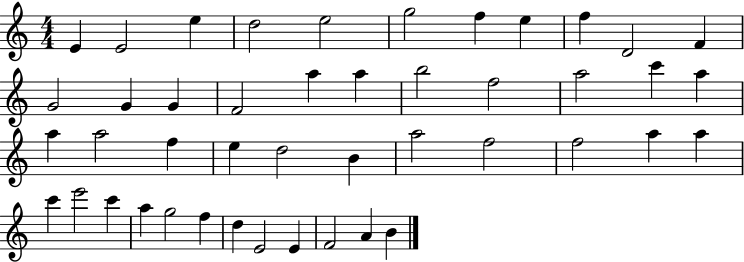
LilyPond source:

{
  \clef treble
  \numericTimeSignature
  \time 4/4
  \key c \major
  e'4 e'2 e''4 | d''2 e''2 | g''2 f''4 e''4 | f''4 d'2 f'4 | \break g'2 g'4 g'4 | f'2 a''4 a''4 | b''2 f''2 | a''2 c'''4 a''4 | \break a''4 a''2 f''4 | e''4 d''2 b'4 | a''2 f''2 | f''2 a''4 a''4 | \break c'''4 e'''2 c'''4 | a''4 g''2 f''4 | d''4 e'2 e'4 | f'2 a'4 b'4 | \break \bar "|."
}